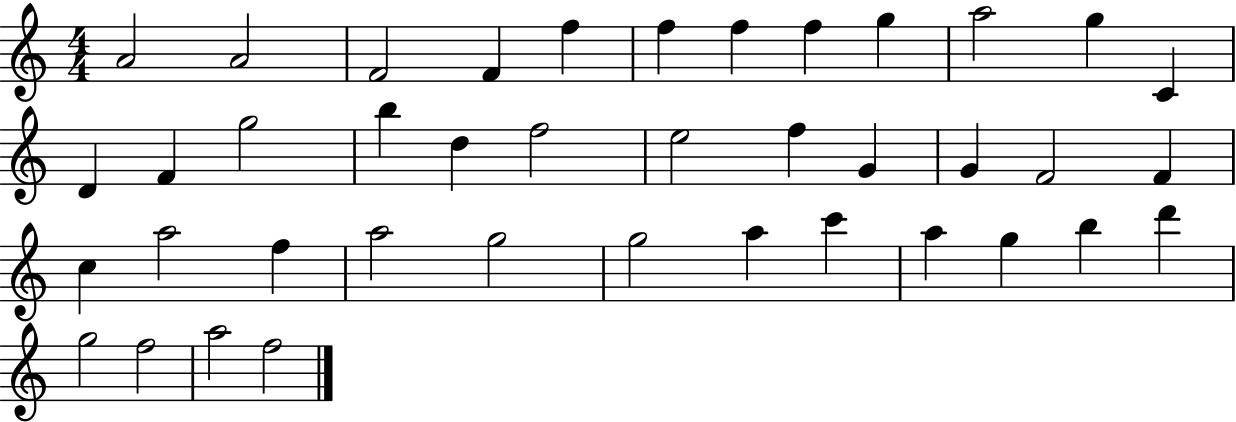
X:1
T:
M:4/4
L:1/8
K:C
A4 A4 | F4 F2 f2 | f2 f2 f2 g2 | a4 g2 C2 |
D2 F2 g4 | b2 d2 f4 | e4 f2 G2 | G2 F4 F2 |
c2 a4 f2 | a4 g4 | g4 a2 c'2 | a2 g2 b2 d'2 |
g4 f4 | a4 f4 |]